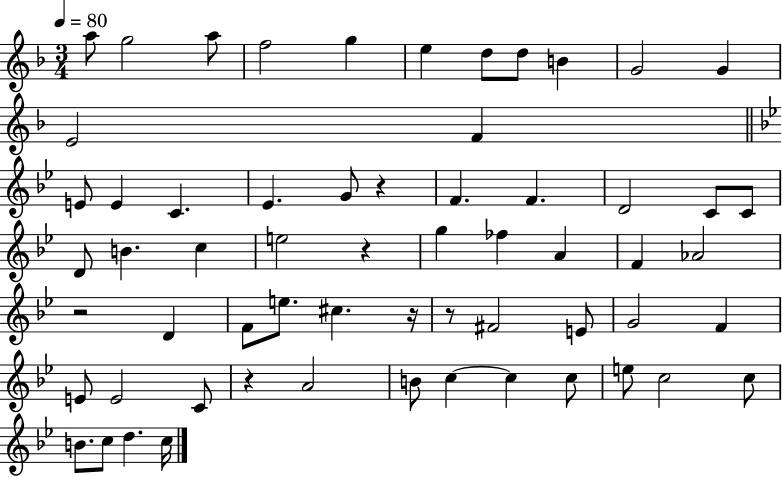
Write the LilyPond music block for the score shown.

{
  \clef treble
  \numericTimeSignature
  \time 3/4
  \key f \major
  \tempo 4 = 80
  a''8 g''2 a''8 | f''2 g''4 | e''4 d''8 d''8 b'4 | g'2 g'4 | \break e'2 f'4 | \bar "||" \break \key bes \major e'8 e'4 c'4. | ees'4. g'8 r4 | f'4. f'4. | d'2 c'8 c'8 | \break d'8 b'4. c''4 | e''2 r4 | g''4 fes''4 a'4 | f'4 aes'2 | \break r2 d'4 | f'8 e''8. cis''4. r16 | r8 fis'2 e'8 | g'2 f'4 | \break e'8 e'2 c'8 | r4 a'2 | b'8 c''4~ c''4 c''8 | e''8 c''2 c''8 | \break b'8. c''8 d''4. c''16 | \bar "|."
}